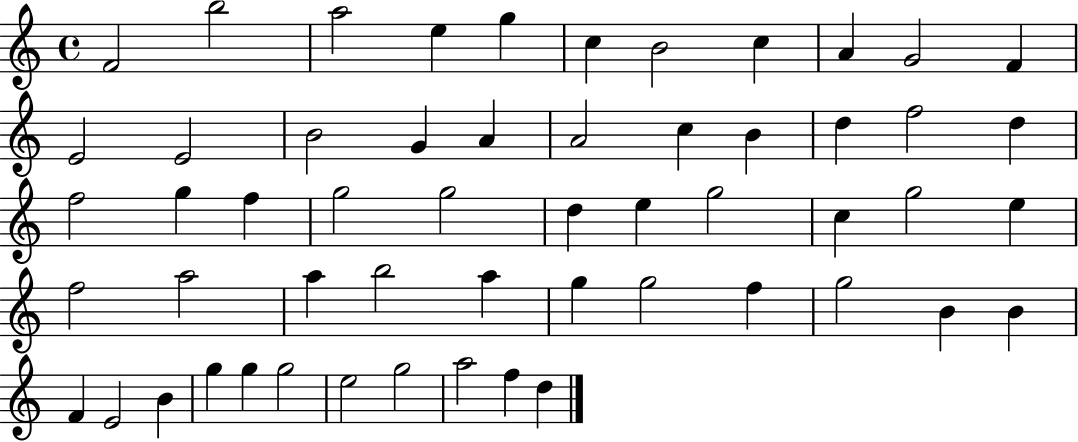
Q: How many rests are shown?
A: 0